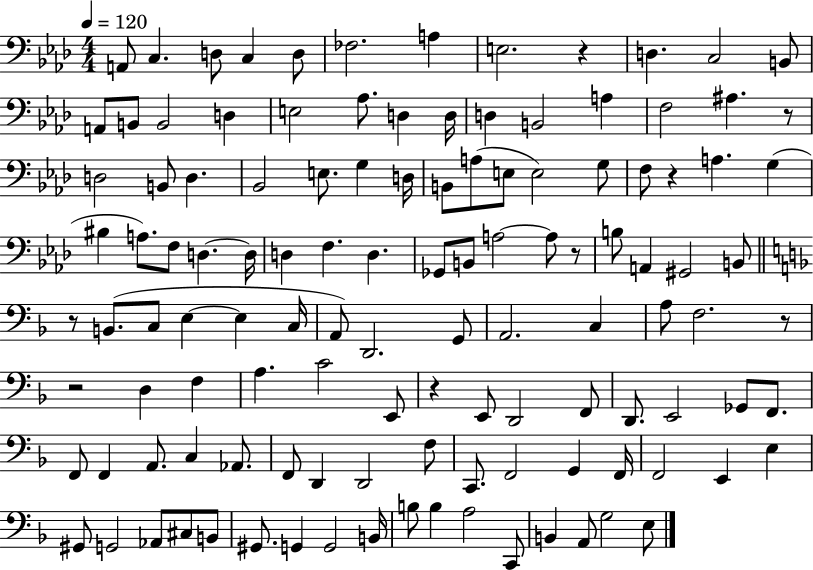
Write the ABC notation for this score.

X:1
T:
M:4/4
L:1/8
Q:1/4=120
K:Ab clef=bass
=A,, C,3 =D, C,2 =D, | _F,6 =A,2 | =E,6 z2 | =D,3 C,4 =B,, |
=A,, =B,, =B,,4 =D,2 | =E,4 A,3/2 =D,2 =D,/2 | =D,2 =B,,4 =A,2 | F,4 ^A,3 z |
=D,4 =B,, =D,3 | B,,4 =E,3/2 G,2 =D,/2 | =B,, (=A, =E, =E,4) G, | F, z2 =A,3 (G,2 |
^B,2 =A,3/2) F, =D,3- =D,/2 | =D,2 F,3 =D,3 | _G,, =B,, =A,4- =A, z | =B, =A,,2 ^G,,4 =B,, ||
K:F clef=bass
z (=B,,3/2 C, E,2- E,2 C,/2 | A,,) D,,6 G,, | A,,6 C,2 | A, F,6 z |
z4 D,2 F,2 | A,3 C4 E,, | z2 E,, D,,4 F,, | D,,3/2 E,,4 _G,, F,,3/2 |
F,, F,,2 A,,3/2 C,2 _A,,3/2 | F,, D,,2 D,,4 F, | C,,3/2 F,,4 G,,2 F,,/2 | F,,4 E,,2 E,2 |
^G,, =G,,4 _A,, ^C, =B,, | ^G,,3/2 =G,,2 =G,,4 =B,,/2 | =B, =B,2 A,4 C,, | =B,,2 A,, G,4 E, |]